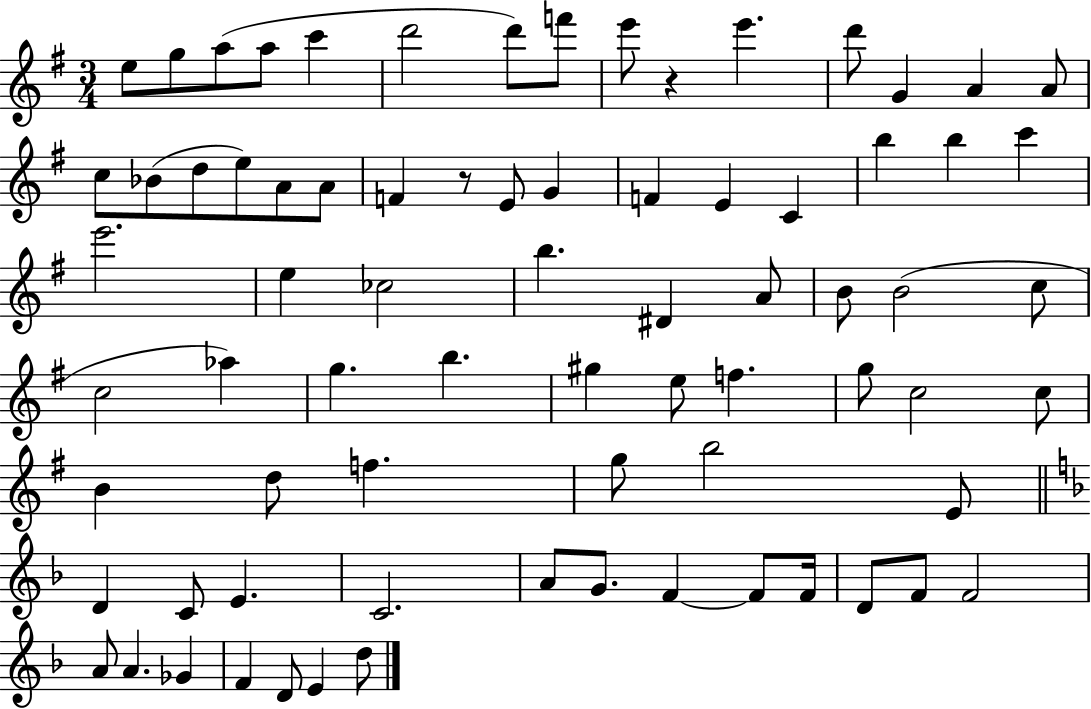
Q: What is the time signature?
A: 3/4